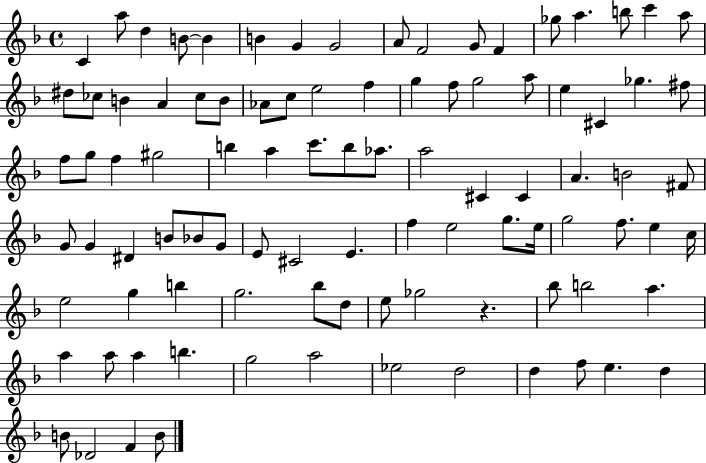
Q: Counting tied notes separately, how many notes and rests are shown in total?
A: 95